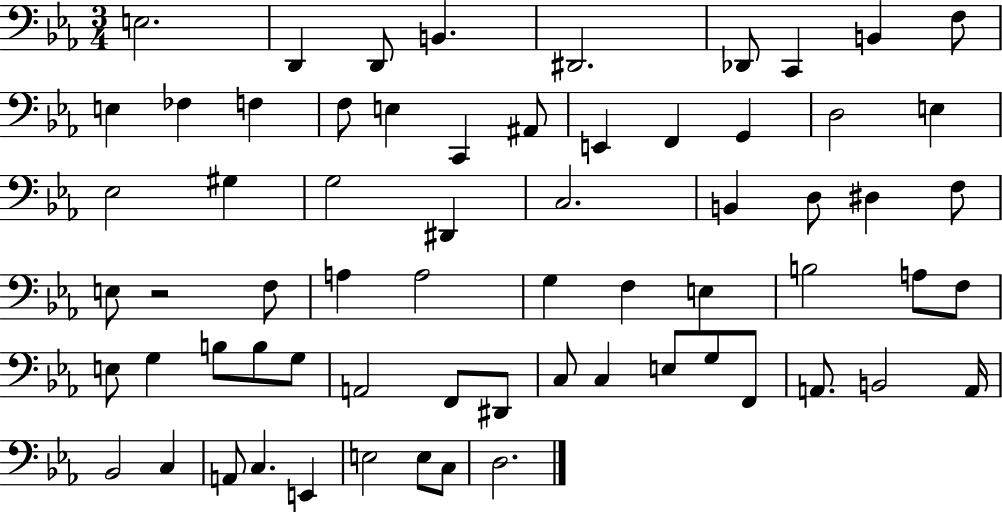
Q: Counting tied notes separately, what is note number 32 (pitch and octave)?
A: F3